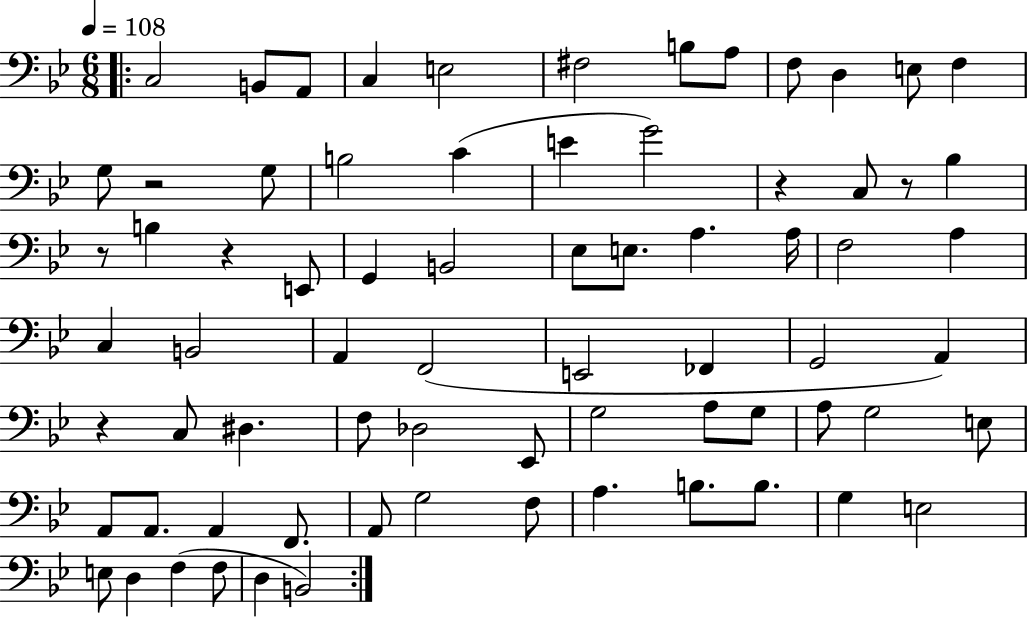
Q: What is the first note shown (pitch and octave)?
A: C3